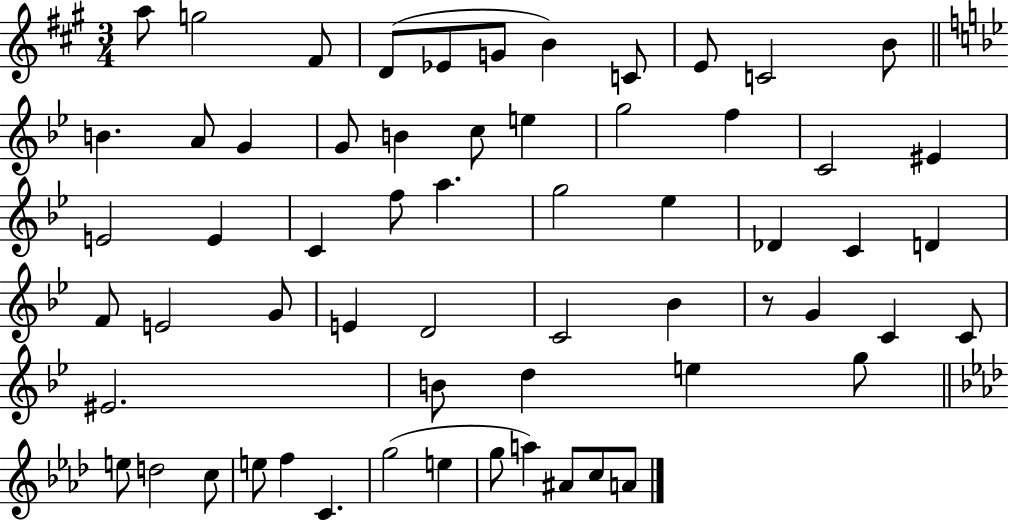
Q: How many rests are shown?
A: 1